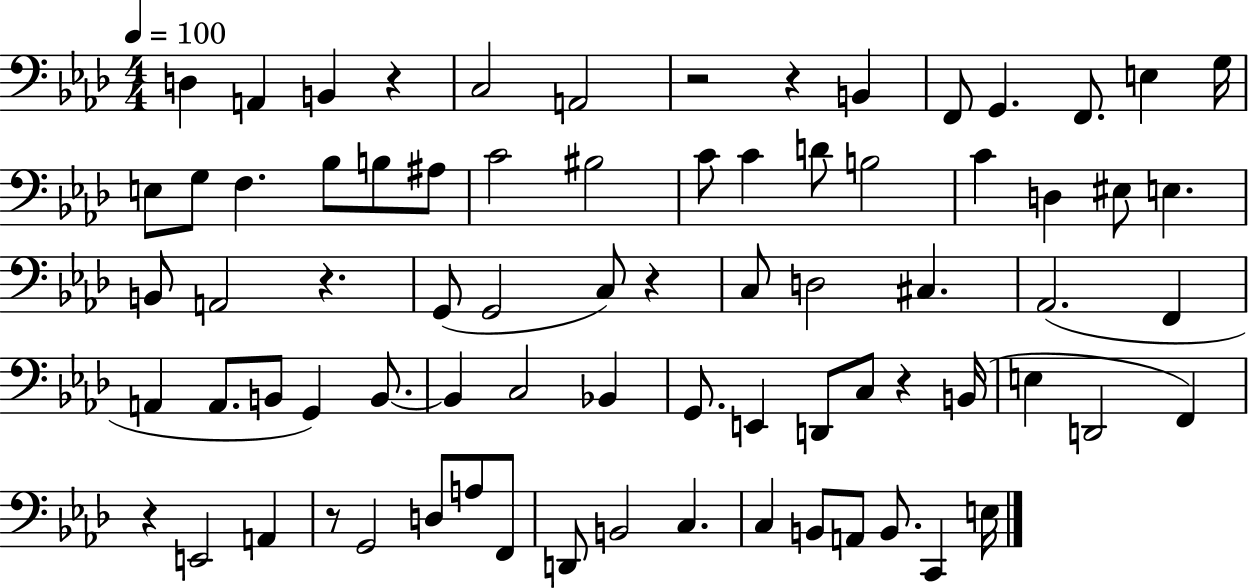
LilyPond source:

{
  \clef bass
  \numericTimeSignature
  \time 4/4
  \key aes \major
  \tempo 4 = 100
  d4 a,4 b,4 r4 | c2 a,2 | r2 r4 b,4 | f,8 g,4. f,8. e4 g16 | \break e8 g8 f4. bes8 b8 ais8 | c'2 bis2 | c'8 c'4 d'8 b2 | c'4 d4 eis8 e4. | \break b,8 a,2 r4. | g,8( g,2 c8) r4 | c8 d2 cis4. | aes,2.( f,4 | \break a,4 a,8. b,8 g,4) b,8.~ | b,4 c2 bes,4 | g,8. e,4 d,8 c8 r4 b,16( | e4 d,2 f,4) | \break r4 e,2 a,4 | r8 g,2 d8 a8 f,8 | d,8 b,2 c4. | c4 b,8 a,8 b,8. c,4 e16 | \break \bar "|."
}